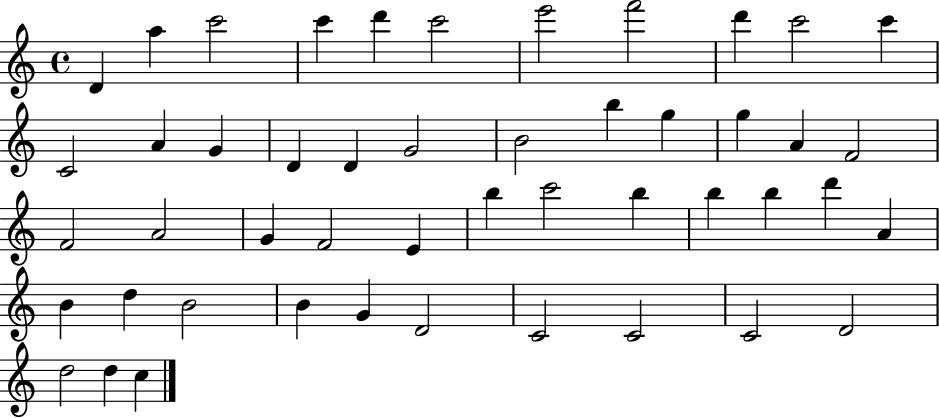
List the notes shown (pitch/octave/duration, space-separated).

D4/q A5/q C6/h C6/q D6/q C6/h E6/h F6/h D6/q C6/h C6/q C4/h A4/q G4/q D4/q D4/q G4/h B4/h B5/q G5/q G5/q A4/q F4/h F4/h A4/h G4/q F4/h E4/q B5/q C6/h B5/q B5/q B5/q D6/q A4/q B4/q D5/q B4/h B4/q G4/q D4/h C4/h C4/h C4/h D4/h D5/h D5/q C5/q